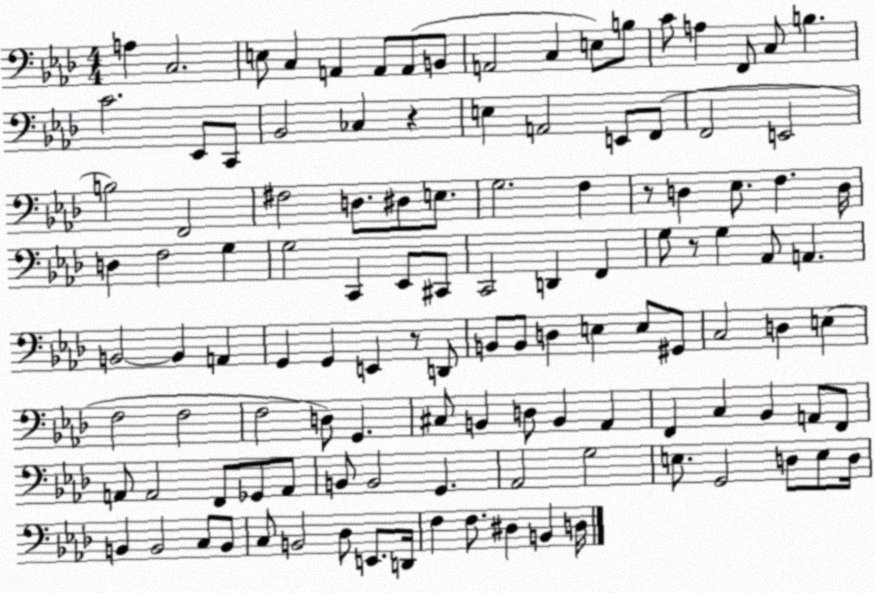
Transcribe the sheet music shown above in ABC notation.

X:1
T:
M:4/4
L:1/8
K:Ab clef=bass
=A,2 C,6 | =E, C,2 =A,,2 =A,, (=A,, =B,, | =A,,4 C,2 =E,) =B, | C =A,2 F,, C, =B,3 |
C6 E,, C,, | B,,4 _C,2 z2 | =E,2 =A,,4 =E,, (F,, | F,,4 =E,,4 |
=B,4) F,,4 | ^F,4 =D,3/2 ^D, =E,3/2 | G,6 F,2 | z =D,2 E,3/2 F,3 =D,/2 |
=D,2 F,4 G,2 | G,4 C,,2 E,, ^C,, | C,,4 =D,,2 F,,2 | G, z G,2 A,, =A,,3 |
=B,,4- =B,,2 =A,,2 | G,,2 G,,2 =E,,2 z =D,, | =B,, =B,, =D,2 =E,2 =E, ^G,, | C,4 =D,2 (=E,2 |
F,4 F,4 | F,4 =D,) G,,3 | ^C, =B,,2 =D, =B,,2 A,,2 | F,,2 C,2 B,,2 =A,, F,, |
=A,, =A,,4 F,, _G,, =A,, | =B,, =B,,4 G,,3 | A,,4 G,4 | =E,3/2 G,,4 =D, =E, =D,/2 |
=B,,2 =B,,4 C, =B,, | C, =B,,4 D, =E,,3/2 =D,,/2 | F,2 F,3/2 ^D,2 =B,,2 =D,/2 |]